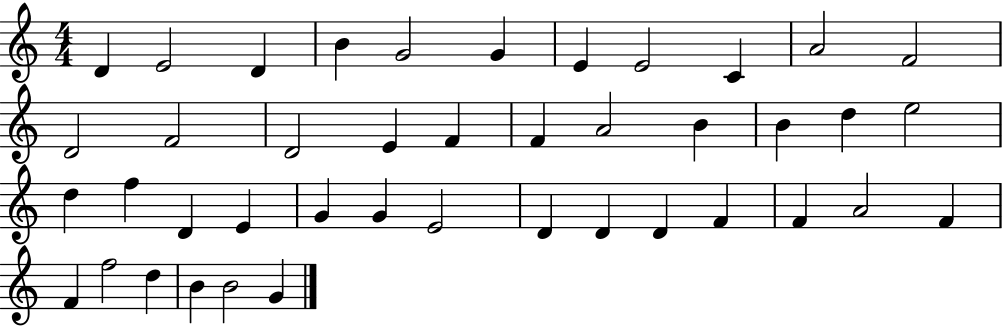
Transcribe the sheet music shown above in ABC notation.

X:1
T:
M:4/4
L:1/8
K:C
D2 E4 D2 | B2 G4 G2 | E2 E4 C2 | A4 F4 |
D4 F4 | D4 E2 F2 | F2 A4 B2 | B2 d2 e4 |
d2 f2 D2 E2 | G2 G2 E4 | D2 D2 D2 F2 | F2 A4 F2 |
F2 f4 d2 | B2 B4 G2 |]